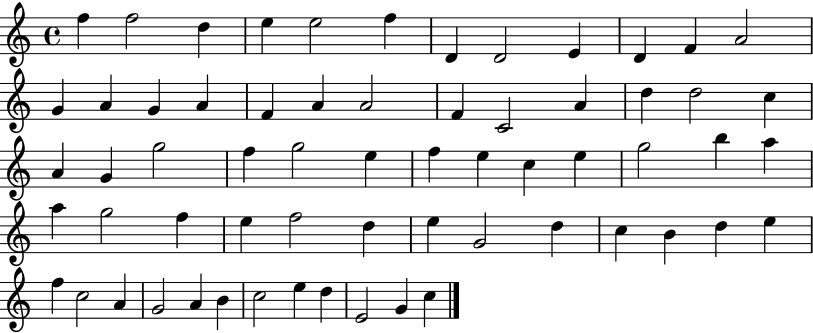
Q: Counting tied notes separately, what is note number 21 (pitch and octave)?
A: C4